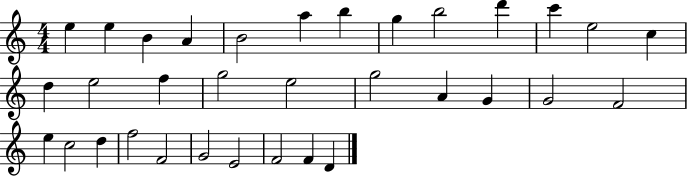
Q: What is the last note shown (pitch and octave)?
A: D4